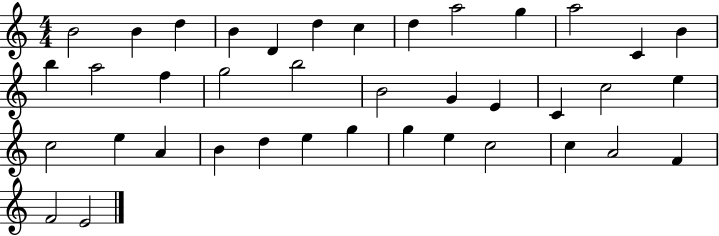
{
  \clef treble
  \numericTimeSignature
  \time 4/4
  \key c \major
  b'2 b'4 d''4 | b'4 d'4 d''4 c''4 | d''4 a''2 g''4 | a''2 c'4 b'4 | \break b''4 a''2 f''4 | g''2 b''2 | b'2 g'4 e'4 | c'4 c''2 e''4 | \break c''2 e''4 a'4 | b'4 d''4 e''4 g''4 | g''4 e''4 c''2 | c''4 a'2 f'4 | \break f'2 e'2 | \bar "|."
}